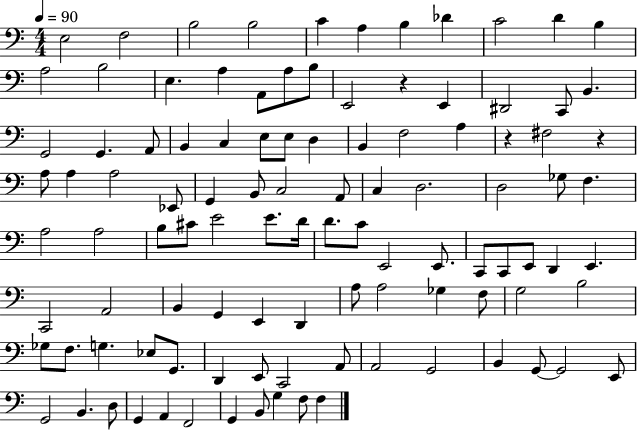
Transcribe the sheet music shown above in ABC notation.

X:1
T:
M:4/4
L:1/8
Q:1/4=90
K:C clef=bass
E,4 F,4 | B,4 B,4 | C2 A,2 B,2 _D2 | C4 D2 B,2 |
A,4 B,4 | E,3 A,2 A,, A, B, | E,,4 z2 E,,2 | ^D,,4 C,, B,,3 |
G,,4 G,,3 A,, | B,,2 C,2 E, E, D,2 | B,,2 F,4 A,2 | z2 ^F,4 z2 |
A, A,2 A,4 _E,, | G,,2 B,, C,4 A,, | C,2 D,6 | D,4 _G, F,3 |
A,4 A,4 | B, ^C E4 E3/2 D/2 | D3/2 C E,,4 E,,3/2 | C,, C,, E,, D,,2 E,,3 |
C,,4 A,,4 | B,,2 G,,2 E,,2 D,,2 | A, A,4 _G,2 F, | G,4 B,4 |
_G, F,3/2 =G,3 _E, =G,,3/2 | D,,2 E,, C,,4 A,, | A,,4 G,,4 | B,,2 G,,- G,,4 E,, |
G,,4 B,,3 D, | G,,2 A,,2 F,,4 | G,,2 B,, G,2 F, F,2 |]